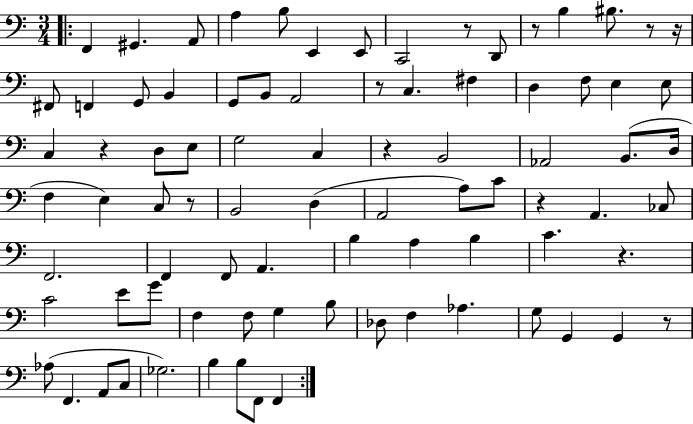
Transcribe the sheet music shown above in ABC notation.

X:1
T:
M:3/4
L:1/8
K:C clef=bass
|: F,,2 ^G,,3 A,, | A,2 B, E,,2 E,, | C,,4 z D,, | z B,2 ^B,3/2 z z/2 |
^F,, =F,,2 G,, B,,2 | G,, B,, A,,4 | z C,3 ^F,2 | D,2 F, E,2 E, |
C,2 z2 D, E, | G,4 C,2 | z2 B,,4 | _A,,4 (B,,3/2 D,/2 |
F,2 E,2) C, z | B,,4 (D,2 | A,,4 A,) C | z2 A,,3 _C, |
F,,6 | F,,2 F,, A,,3 | B,2 A,2 B,2 | C3 z3 |
C4 E G | F,2 F, G,2 B, | _D, F,2 _A,3 | G, G,,2 G,,2 z |
(_A, F,,3 =A,, C, | _G,6) | B,2 B, F,, F,,2 :|